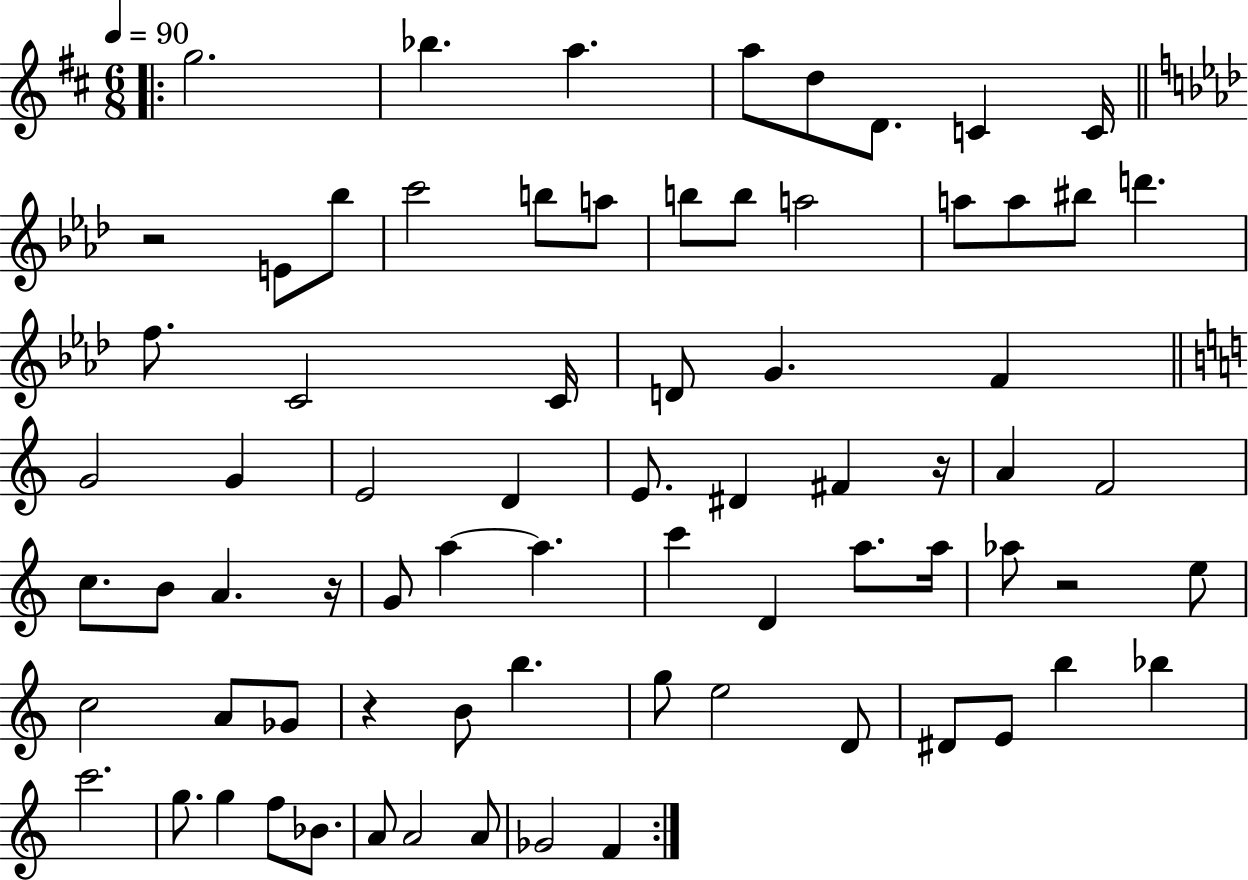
X:1
T:
M:6/8
L:1/8
Q:1/4=90
K:D
|: g6 | _b3 a3 | a d D3/2 =C2 =C/2 ||
K:Ab
z4 =E b | c'4 =b =a | =b =b =a4 | =a =a ^b =d'3 |
f3/2 C4 C/2 | =D G3 F2 ||
K:C
G4 G2 | E4 D2 | E3/2 ^D2 ^F2 z/2 | A2 F4 |
c3/2 B A3 z/2 | G a2- a3 | c'2 D2 a3/2 a/2 | _a z4 e |
c4 A _G | z2 B b3 | g e4 D | ^D E b2 _b2 |
c'6 | g3/2 g2 f _B3/2 | A A4 A | _G4 F2 :|